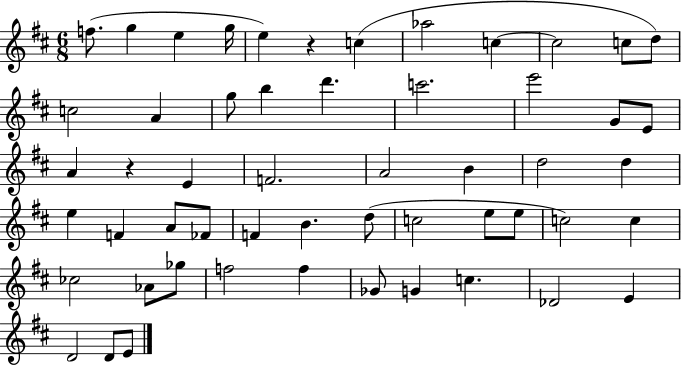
F5/e. G5/q E5/q G5/s E5/q R/q C5/q Ab5/h C5/q C5/h C5/e D5/e C5/h A4/q G5/e B5/q D6/q. C6/h. E6/h G4/e E4/e A4/q R/q E4/q F4/h. A4/h B4/q D5/h D5/q E5/q F4/q A4/e Fb4/e F4/q B4/q. D5/e C5/h E5/e E5/e C5/h C5/q Cb5/h Ab4/e Gb5/e F5/h F5/q Gb4/e G4/q C5/q. Db4/h E4/q D4/h D4/e E4/e